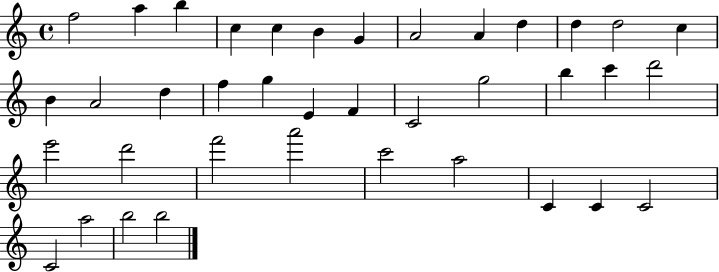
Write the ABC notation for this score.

X:1
T:
M:C
L:1/8
K:C
f4 a2 b2 | c2 c2 B2 G2 | A4 A2 d2 | d2 d4 c2 |
B2 A4 d2 | f2 g2 E2 F2 | C4 g4 | b2 c'2 d'4 |
e'4 d'4 | f'4 a'4 | c'4 a4 | C2 C2 C4 |
C4 a4 | b4 b4 |]